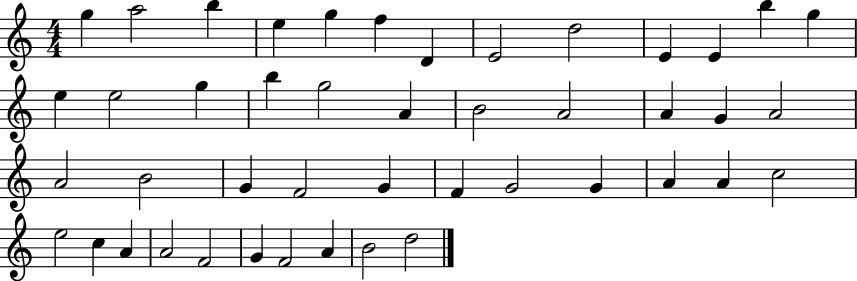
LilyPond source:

{
  \clef treble
  \numericTimeSignature
  \time 4/4
  \key c \major
  g''4 a''2 b''4 | e''4 g''4 f''4 d'4 | e'2 d''2 | e'4 e'4 b''4 g''4 | \break e''4 e''2 g''4 | b''4 g''2 a'4 | b'2 a'2 | a'4 g'4 a'2 | \break a'2 b'2 | g'4 f'2 g'4 | f'4 g'2 g'4 | a'4 a'4 c''2 | \break e''2 c''4 a'4 | a'2 f'2 | g'4 f'2 a'4 | b'2 d''2 | \break \bar "|."
}